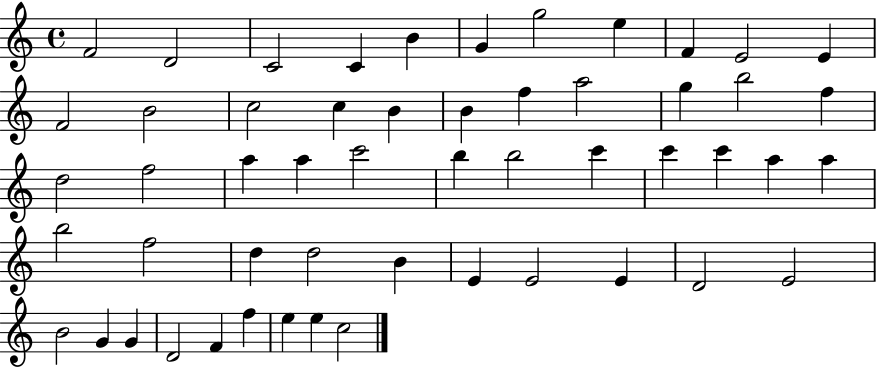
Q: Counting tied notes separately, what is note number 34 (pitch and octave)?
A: A5